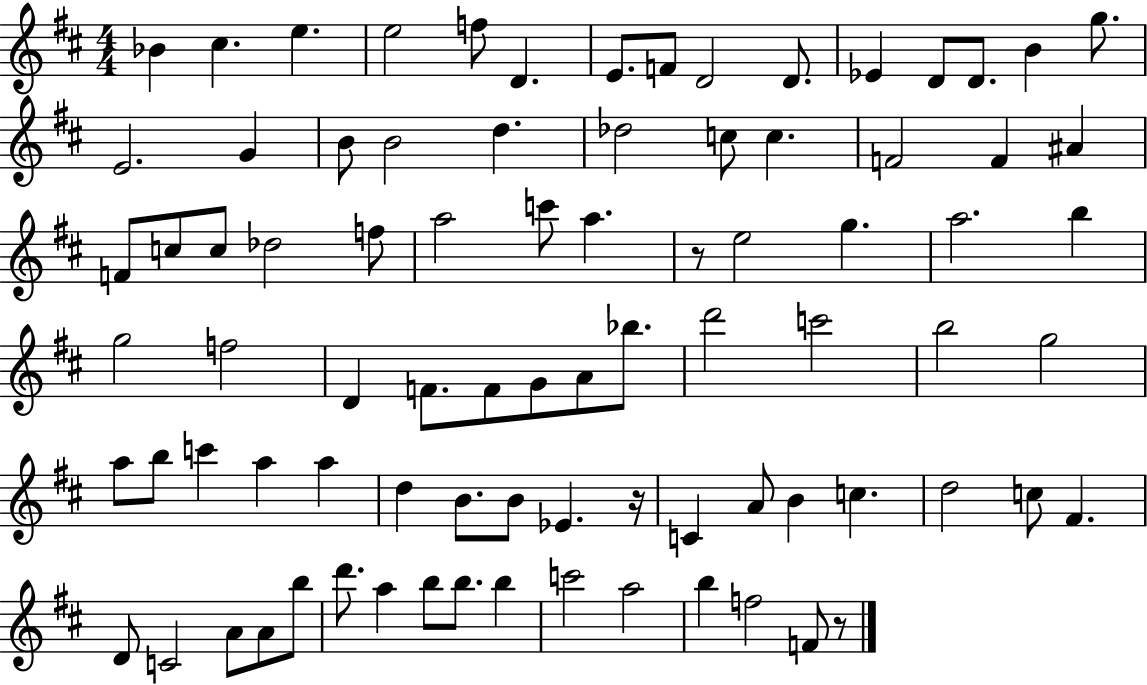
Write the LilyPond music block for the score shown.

{
  \clef treble
  \numericTimeSignature
  \time 4/4
  \key d \major
  bes'4 cis''4. e''4. | e''2 f''8 d'4. | e'8. f'8 d'2 d'8. | ees'4 d'8 d'8. b'4 g''8. | \break e'2. g'4 | b'8 b'2 d''4. | des''2 c''8 c''4. | f'2 f'4 ais'4 | \break f'8 c''8 c''8 des''2 f''8 | a''2 c'''8 a''4. | r8 e''2 g''4. | a''2. b''4 | \break g''2 f''2 | d'4 f'8. f'8 g'8 a'8 bes''8. | d'''2 c'''2 | b''2 g''2 | \break a''8 b''8 c'''4 a''4 a''4 | d''4 b'8. b'8 ees'4. r16 | c'4 a'8 b'4 c''4. | d''2 c''8 fis'4. | \break d'8 c'2 a'8 a'8 b''8 | d'''8. a''4 b''8 b''8. b''4 | c'''2 a''2 | b''4 f''2 f'8 r8 | \break \bar "|."
}